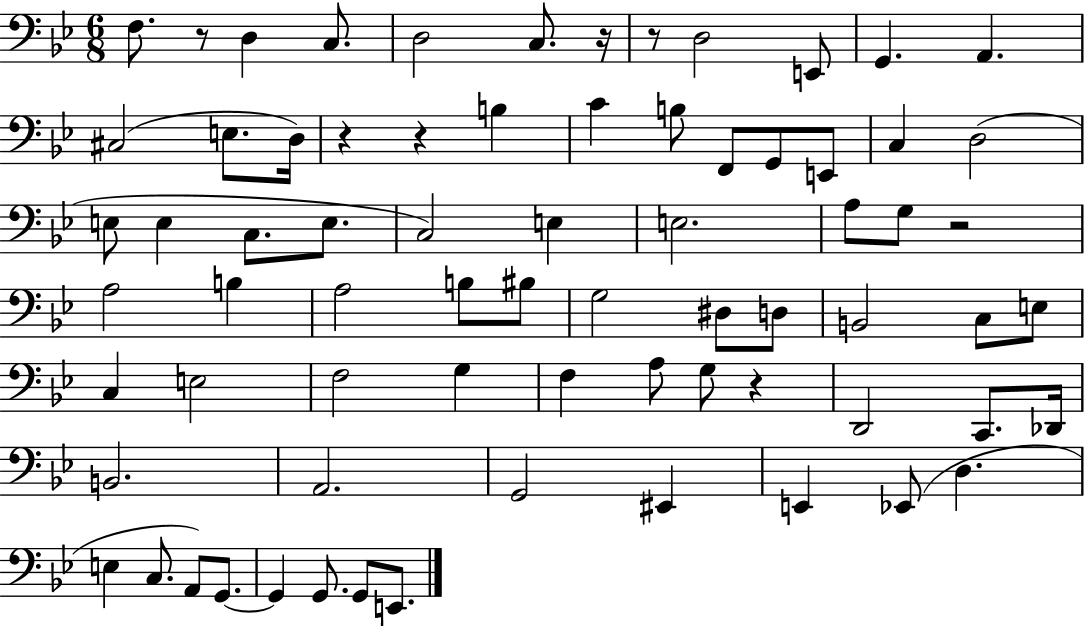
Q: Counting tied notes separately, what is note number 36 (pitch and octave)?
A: D#3